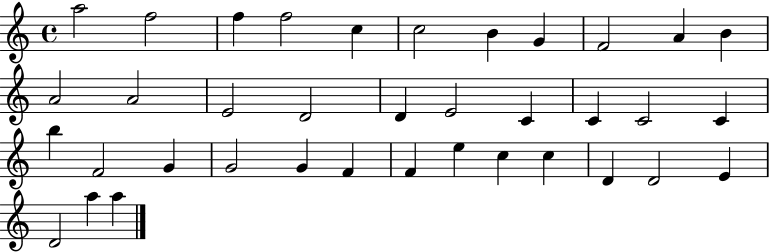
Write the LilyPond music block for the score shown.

{
  \clef treble
  \time 4/4
  \defaultTimeSignature
  \key c \major
  a''2 f''2 | f''4 f''2 c''4 | c''2 b'4 g'4 | f'2 a'4 b'4 | \break a'2 a'2 | e'2 d'2 | d'4 e'2 c'4 | c'4 c'2 c'4 | \break b''4 f'2 g'4 | g'2 g'4 f'4 | f'4 e''4 c''4 c''4 | d'4 d'2 e'4 | \break d'2 a''4 a''4 | \bar "|."
}